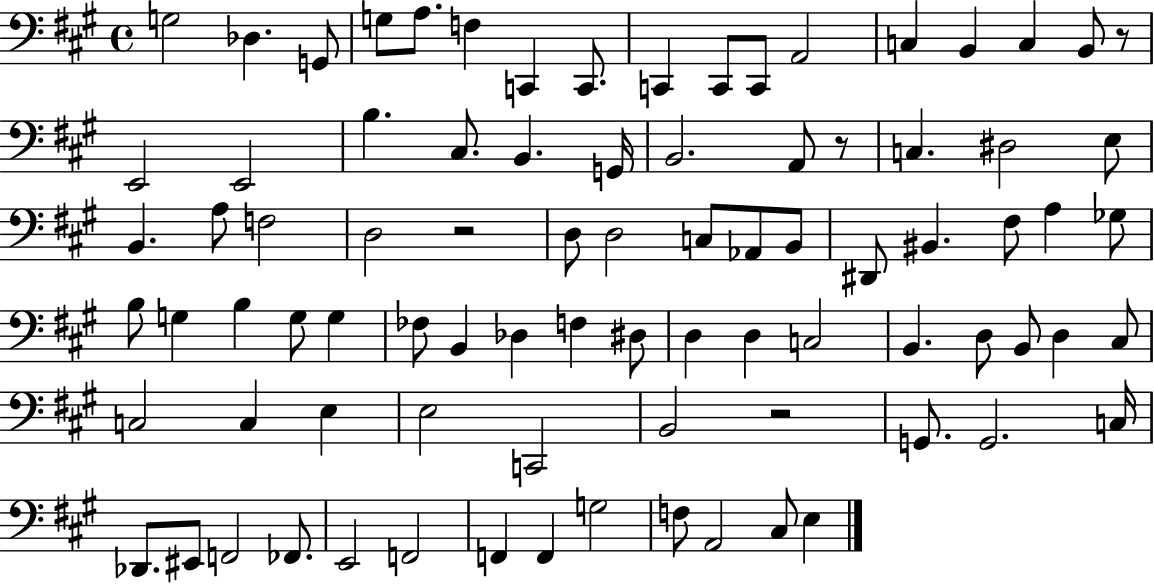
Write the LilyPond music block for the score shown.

{
  \clef bass
  \time 4/4
  \defaultTimeSignature
  \key a \major
  g2 des4. g,8 | g8 a8. f4 c,4 c,8. | c,4 c,8 c,8 a,2 | c4 b,4 c4 b,8 r8 | \break e,2 e,2 | b4. cis8. b,4. g,16 | b,2. a,8 r8 | c4. dis2 e8 | \break b,4. a8 f2 | d2 r2 | d8 d2 c8 aes,8 b,8 | dis,8 bis,4. fis8 a4 ges8 | \break b8 g4 b4 g8 g4 | fes8 b,4 des4 f4 dis8 | d4 d4 c2 | b,4. d8 b,8 d4 cis8 | \break c2 c4 e4 | e2 c,2 | b,2 r2 | g,8. g,2. c16 | \break des,8. eis,8 f,2 fes,8. | e,2 f,2 | f,4 f,4 g2 | f8 a,2 cis8 e4 | \break \bar "|."
}